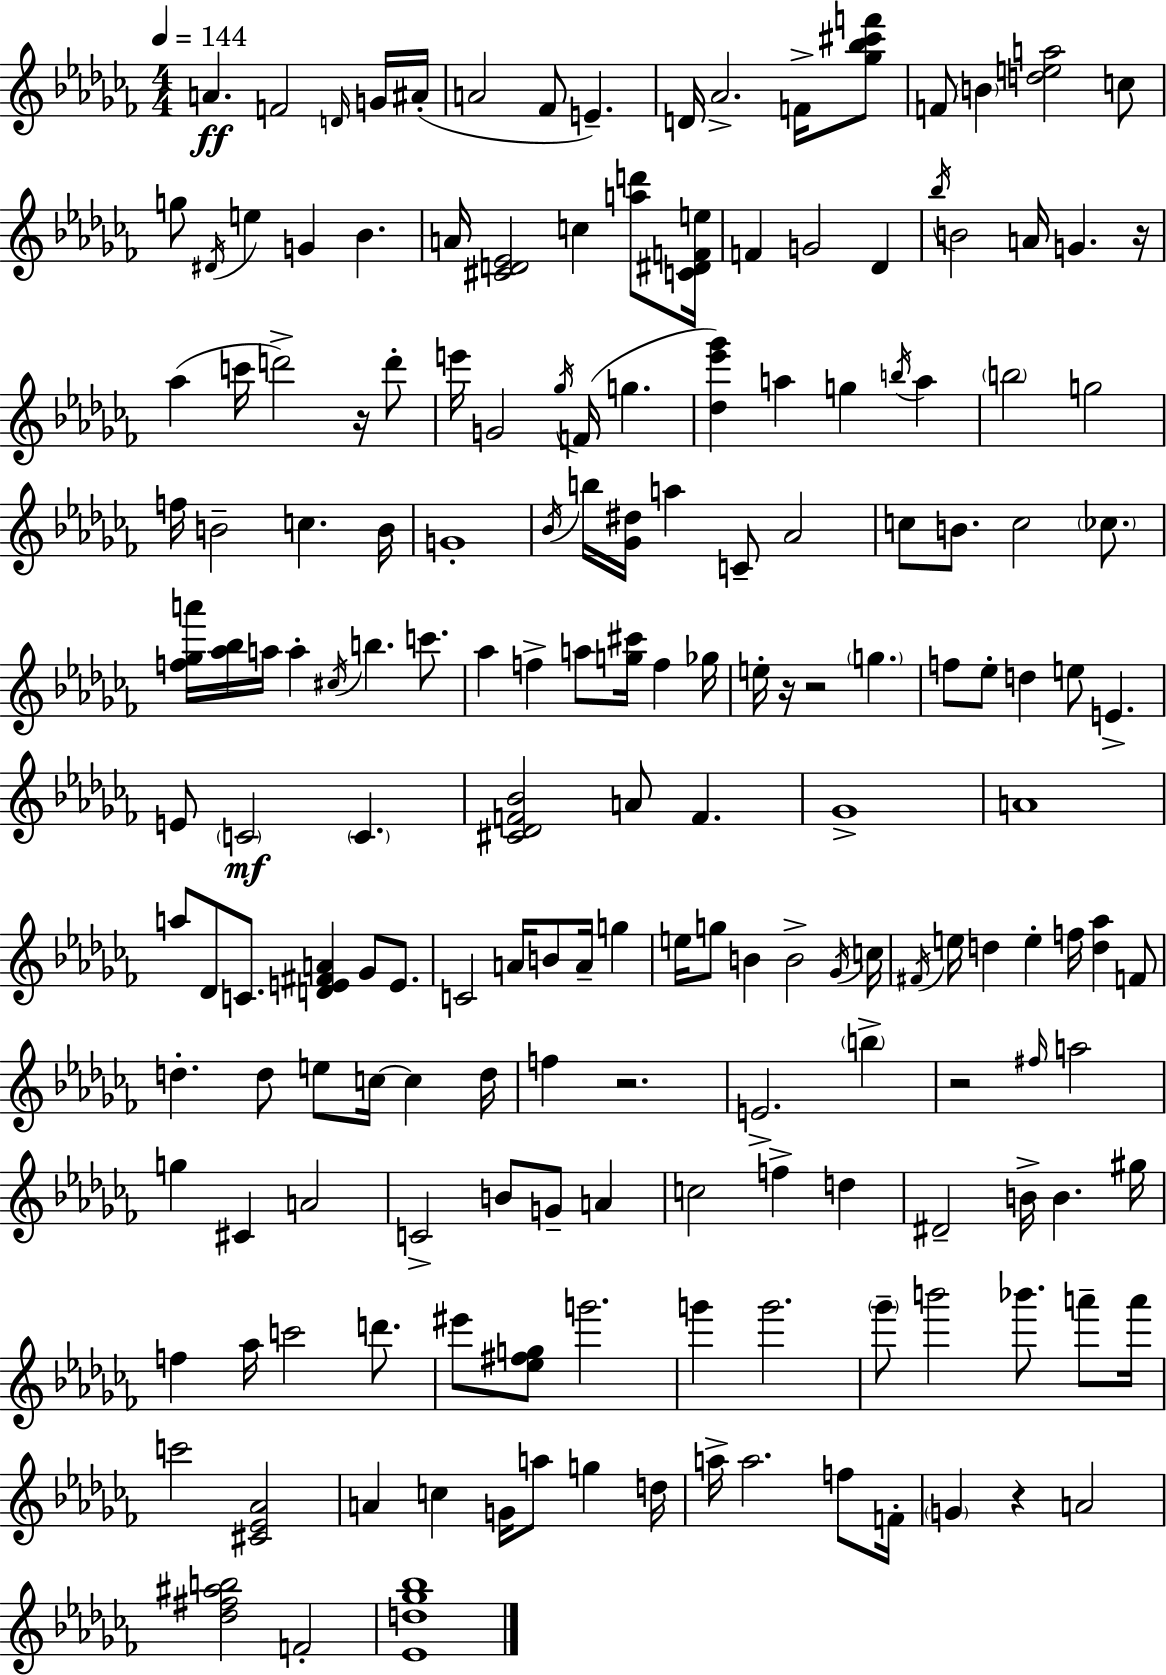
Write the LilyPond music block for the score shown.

{
  \clef treble
  \numericTimeSignature
  \time 4/4
  \key aes \minor
  \tempo 4 = 144
  a'4.\ff f'2 \grace { d'16 } g'16 ais'16-.( | a'2 fes'8 e'4.--) | d'16 aes'2.-> f'16-> <ges'' bes'' cis''' f'''>8 | f'8 \parenthesize b'4 <d'' e'' a''>2 c''8 | \break g''8 \acciaccatura { dis'16 } e''4 g'4 bes'4. | a'16 <cis' d' ees'>2 c''4 <a'' d'''>8 <c' dis' f' e''>16 | f'4 g'2 des'4 | \acciaccatura { bes''16 } b'2 a'16 g'4. r16 | \break aes''4( c'''16 d'''2->) r16 d'''8-. | e'''16 g'2 \acciaccatura { ges''16 }( f'16 g''4. | <des'' ees''' ges'''>4) a''4 g''4 \acciaccatura { b''16 } a''4 | \parenthesize b''2 g''2 | \break f''16 b'2-- c''4. b'16 | g'1-. | \acciaccatura { bes'16 } b''16 <ges' dis''>16 a''4 c'8-- aes'2 | c''8 b'8. c''2 \parenthesize ces''8. | \break <f'' ges'' a'''>16 <aes'' bes''>16 a''16 a''4-. \acciaccatura { cis''16 } b''4. c'''8. | aes''4 f''4-> a''8 <g'' cis'''>16 f''4 ges''16 | e''16-. r16 r2 \parenthesize g''4. | f''8 ees''8-. d''4 e''8 e'4.-> | \break e'8 \parenthesize c'2\mf \parenthesize c'4. | <cis' des' f' bes'>2 a'8 f'4. | ges'1-> | a'1 | \break a''8 des'8 c'8. <d' e' fis' a'>4 ges'8 e'8. | c'2 a'16 b'8 a'16-- g''4 | e''16 g''8 b'4 b'2-> \acciaccatura { ges'16 } c''16 | \acciaccatura { fis'16 } e''16 d''4 e''4-. f''16 <d'' aes''>4 f'8 | \break d''4.-. d''8 e''8 c''16~ c''4 d''16 | f''4 r2. | e'2.-> \parenthesize b''4-> | r2 \grace { fis''16 } a''2 | \break g''4 cis'4 a'2 | c'2-> b'8 g'8-- a'4 | c''2 f''4-> d''4 | dis'2-- b'16-> b'4. gis''16 | \break f''4 aes''16 c'''2 d'''8. | eis'''8 <ees'' fis'' g''>8 g'''2. | g'''4 g'''2. | \parenthesize ges'''8-- b'''2 bes'''8. a'''8-- a'''16 | \break c'''2 <cis' ees' aes'>2 | a'4 c''4 g'16 a''8 g''4 d''16 | a''16-> a''2. f''8 f'16-. | \parenthesize g'4 r4 a'2 | \break <des'' fis'' ais'' b''>2 f'2-. | <ees' d'' ges'' bes''>1 | \bar "|."
}